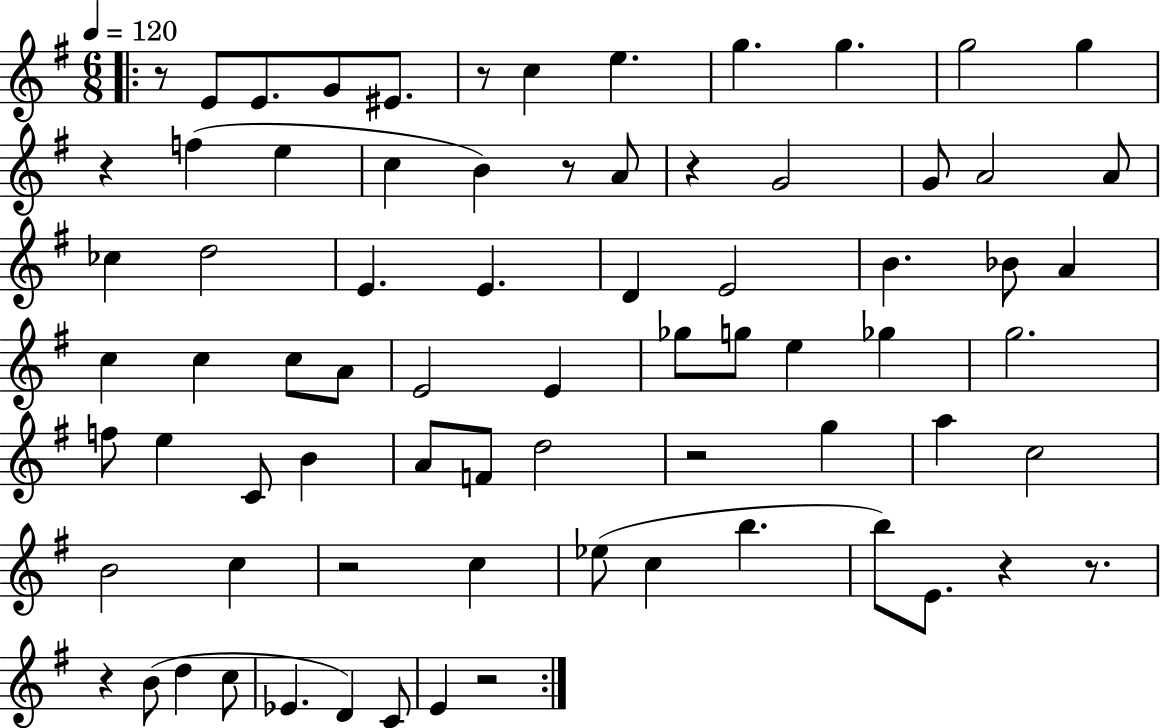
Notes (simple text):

R/e E4/e E4/e. G4/e E#4/e. R/e C5/q E5/q. G5/q. G5/q. G5/h G5/q R/q F5/q E5/q C5/q B4/q R/e A4/e R/q G4/h G4/e A4/h A4/e Cb5/q D5/h E4/q. E4/q. D4/q E4/h B4/q. Bb4/e A4/q C5/q C5/q C5/e A4/e E4/h E4/q Gb5/e G5/e E5/q Gb5/q G5/h. F5/e E5/q C4/e B4/q A4/e F4/e D5/h R/h G5/q A5/q C5/h B4/h C5/q R/h C5/q Eb5/e C5/q B5/q. B5/e E4/e. R/q R/e. R/q B4/e D5/q C5/e Eb4/q. D4/q C4/e E4/q R/h